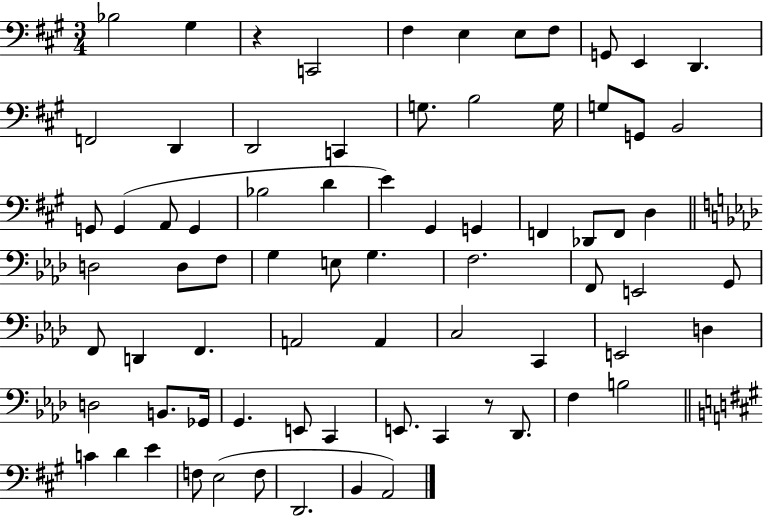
{
  \clef bass
  \numericTimeSignature
  \time 3/4
  \key a \major
  bes2 gis4 | r4 c,2 | fis4 e4 e8 fis8 | g,8 e,4 d,4. | \break f,2 d,4 | d,2 c,4 | g8. b2 g16 | g8 g,8 b,2 | \break g,8 g,4( a,8 g,4 | bes2 d'4 | e'4) gis,4 g,4 | f,4 des,8 f,8 d4 | \break \bar "||" \break \key f \minor d2 d8 f8 | g4 e8 g4. | f2. | f,8 e,2 g,8 | \break f,8 d,4 f,4. | a,2 a,4 | c2 c,4 | e,2 d4 | \break d2 b,8. ges,16 | g,4. e,8 c,4 | e,8. c,4 r8 des,8. | f4 b2 | \break \bar "||" \break \key a \major c'4 d'4 e'4 | f8 e2( f8 | d,2. | b,4 a,2) | \break \bar "|."
}